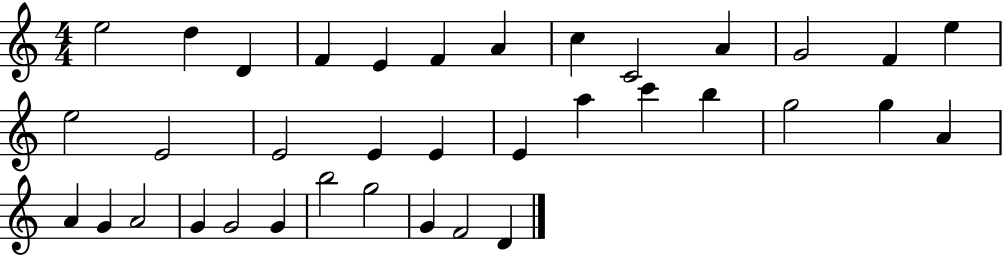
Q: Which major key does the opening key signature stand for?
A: C major